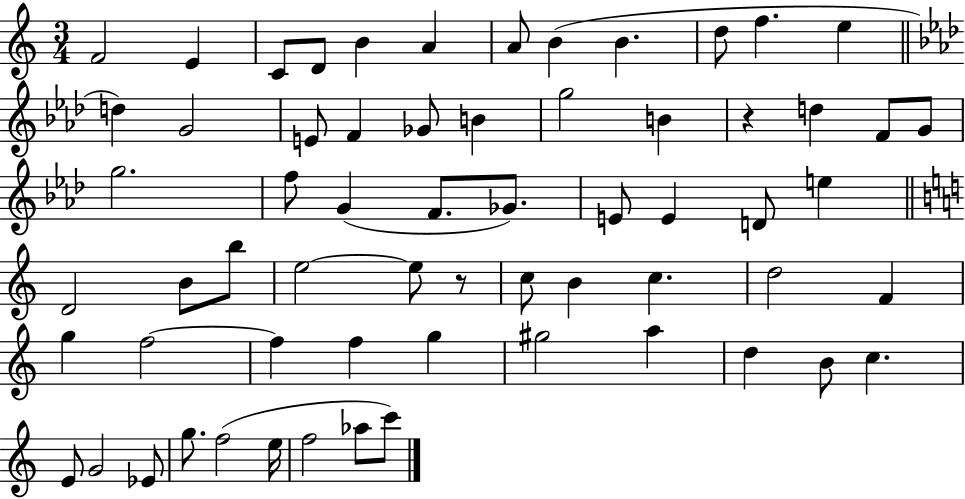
F4/h E4/q C4/e D4/e B4/q A4/q A4/e B4/q B4/q. D5/e F5/q. E5/q D5/q G4/h E4/e F4/q Gb4/e B4/q G5/h B4/q R/q D5/q F4/e G4/e G5/h. F5/e G4/q F4/e. Gb4/e. E4/e E4/q D4/e E5/q D4/h B4/e B5/e E5/h E5/e R/e C5/e B4/q C5/q. D5/h F4/q G5/q F5/h F5/q F5/q G5/q G#5/h A5/q D5/q B4/e C5/q. E4/e G4/h Eb4/e G5/e. F5/h E5/s F5/h Ab5/e C6/e